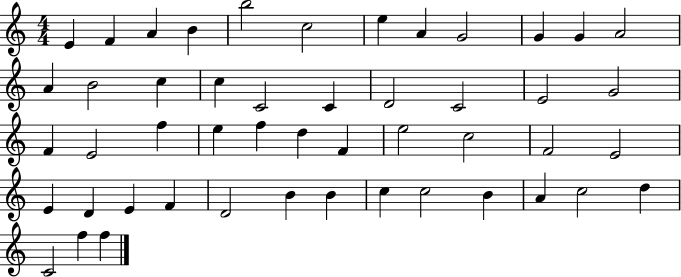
X:1
T:
M:4/4
L:1/8
K:C
E2 F2 A2 B2 | b4 c4 | e2 A2 G4 | G2 G2 A4 |
A2 B4 c2 | c2 C4 C2 | D4 C4 | E4 G4 |
F2 E4 f2 | e2 f2 d2 F2 | e4 c4 | F4 E4 |
E2 D2 E2 F2 | D4 B2 B2 | c2 c4 B2 | A2 c4 d2 |
C4 f2 f2 |]